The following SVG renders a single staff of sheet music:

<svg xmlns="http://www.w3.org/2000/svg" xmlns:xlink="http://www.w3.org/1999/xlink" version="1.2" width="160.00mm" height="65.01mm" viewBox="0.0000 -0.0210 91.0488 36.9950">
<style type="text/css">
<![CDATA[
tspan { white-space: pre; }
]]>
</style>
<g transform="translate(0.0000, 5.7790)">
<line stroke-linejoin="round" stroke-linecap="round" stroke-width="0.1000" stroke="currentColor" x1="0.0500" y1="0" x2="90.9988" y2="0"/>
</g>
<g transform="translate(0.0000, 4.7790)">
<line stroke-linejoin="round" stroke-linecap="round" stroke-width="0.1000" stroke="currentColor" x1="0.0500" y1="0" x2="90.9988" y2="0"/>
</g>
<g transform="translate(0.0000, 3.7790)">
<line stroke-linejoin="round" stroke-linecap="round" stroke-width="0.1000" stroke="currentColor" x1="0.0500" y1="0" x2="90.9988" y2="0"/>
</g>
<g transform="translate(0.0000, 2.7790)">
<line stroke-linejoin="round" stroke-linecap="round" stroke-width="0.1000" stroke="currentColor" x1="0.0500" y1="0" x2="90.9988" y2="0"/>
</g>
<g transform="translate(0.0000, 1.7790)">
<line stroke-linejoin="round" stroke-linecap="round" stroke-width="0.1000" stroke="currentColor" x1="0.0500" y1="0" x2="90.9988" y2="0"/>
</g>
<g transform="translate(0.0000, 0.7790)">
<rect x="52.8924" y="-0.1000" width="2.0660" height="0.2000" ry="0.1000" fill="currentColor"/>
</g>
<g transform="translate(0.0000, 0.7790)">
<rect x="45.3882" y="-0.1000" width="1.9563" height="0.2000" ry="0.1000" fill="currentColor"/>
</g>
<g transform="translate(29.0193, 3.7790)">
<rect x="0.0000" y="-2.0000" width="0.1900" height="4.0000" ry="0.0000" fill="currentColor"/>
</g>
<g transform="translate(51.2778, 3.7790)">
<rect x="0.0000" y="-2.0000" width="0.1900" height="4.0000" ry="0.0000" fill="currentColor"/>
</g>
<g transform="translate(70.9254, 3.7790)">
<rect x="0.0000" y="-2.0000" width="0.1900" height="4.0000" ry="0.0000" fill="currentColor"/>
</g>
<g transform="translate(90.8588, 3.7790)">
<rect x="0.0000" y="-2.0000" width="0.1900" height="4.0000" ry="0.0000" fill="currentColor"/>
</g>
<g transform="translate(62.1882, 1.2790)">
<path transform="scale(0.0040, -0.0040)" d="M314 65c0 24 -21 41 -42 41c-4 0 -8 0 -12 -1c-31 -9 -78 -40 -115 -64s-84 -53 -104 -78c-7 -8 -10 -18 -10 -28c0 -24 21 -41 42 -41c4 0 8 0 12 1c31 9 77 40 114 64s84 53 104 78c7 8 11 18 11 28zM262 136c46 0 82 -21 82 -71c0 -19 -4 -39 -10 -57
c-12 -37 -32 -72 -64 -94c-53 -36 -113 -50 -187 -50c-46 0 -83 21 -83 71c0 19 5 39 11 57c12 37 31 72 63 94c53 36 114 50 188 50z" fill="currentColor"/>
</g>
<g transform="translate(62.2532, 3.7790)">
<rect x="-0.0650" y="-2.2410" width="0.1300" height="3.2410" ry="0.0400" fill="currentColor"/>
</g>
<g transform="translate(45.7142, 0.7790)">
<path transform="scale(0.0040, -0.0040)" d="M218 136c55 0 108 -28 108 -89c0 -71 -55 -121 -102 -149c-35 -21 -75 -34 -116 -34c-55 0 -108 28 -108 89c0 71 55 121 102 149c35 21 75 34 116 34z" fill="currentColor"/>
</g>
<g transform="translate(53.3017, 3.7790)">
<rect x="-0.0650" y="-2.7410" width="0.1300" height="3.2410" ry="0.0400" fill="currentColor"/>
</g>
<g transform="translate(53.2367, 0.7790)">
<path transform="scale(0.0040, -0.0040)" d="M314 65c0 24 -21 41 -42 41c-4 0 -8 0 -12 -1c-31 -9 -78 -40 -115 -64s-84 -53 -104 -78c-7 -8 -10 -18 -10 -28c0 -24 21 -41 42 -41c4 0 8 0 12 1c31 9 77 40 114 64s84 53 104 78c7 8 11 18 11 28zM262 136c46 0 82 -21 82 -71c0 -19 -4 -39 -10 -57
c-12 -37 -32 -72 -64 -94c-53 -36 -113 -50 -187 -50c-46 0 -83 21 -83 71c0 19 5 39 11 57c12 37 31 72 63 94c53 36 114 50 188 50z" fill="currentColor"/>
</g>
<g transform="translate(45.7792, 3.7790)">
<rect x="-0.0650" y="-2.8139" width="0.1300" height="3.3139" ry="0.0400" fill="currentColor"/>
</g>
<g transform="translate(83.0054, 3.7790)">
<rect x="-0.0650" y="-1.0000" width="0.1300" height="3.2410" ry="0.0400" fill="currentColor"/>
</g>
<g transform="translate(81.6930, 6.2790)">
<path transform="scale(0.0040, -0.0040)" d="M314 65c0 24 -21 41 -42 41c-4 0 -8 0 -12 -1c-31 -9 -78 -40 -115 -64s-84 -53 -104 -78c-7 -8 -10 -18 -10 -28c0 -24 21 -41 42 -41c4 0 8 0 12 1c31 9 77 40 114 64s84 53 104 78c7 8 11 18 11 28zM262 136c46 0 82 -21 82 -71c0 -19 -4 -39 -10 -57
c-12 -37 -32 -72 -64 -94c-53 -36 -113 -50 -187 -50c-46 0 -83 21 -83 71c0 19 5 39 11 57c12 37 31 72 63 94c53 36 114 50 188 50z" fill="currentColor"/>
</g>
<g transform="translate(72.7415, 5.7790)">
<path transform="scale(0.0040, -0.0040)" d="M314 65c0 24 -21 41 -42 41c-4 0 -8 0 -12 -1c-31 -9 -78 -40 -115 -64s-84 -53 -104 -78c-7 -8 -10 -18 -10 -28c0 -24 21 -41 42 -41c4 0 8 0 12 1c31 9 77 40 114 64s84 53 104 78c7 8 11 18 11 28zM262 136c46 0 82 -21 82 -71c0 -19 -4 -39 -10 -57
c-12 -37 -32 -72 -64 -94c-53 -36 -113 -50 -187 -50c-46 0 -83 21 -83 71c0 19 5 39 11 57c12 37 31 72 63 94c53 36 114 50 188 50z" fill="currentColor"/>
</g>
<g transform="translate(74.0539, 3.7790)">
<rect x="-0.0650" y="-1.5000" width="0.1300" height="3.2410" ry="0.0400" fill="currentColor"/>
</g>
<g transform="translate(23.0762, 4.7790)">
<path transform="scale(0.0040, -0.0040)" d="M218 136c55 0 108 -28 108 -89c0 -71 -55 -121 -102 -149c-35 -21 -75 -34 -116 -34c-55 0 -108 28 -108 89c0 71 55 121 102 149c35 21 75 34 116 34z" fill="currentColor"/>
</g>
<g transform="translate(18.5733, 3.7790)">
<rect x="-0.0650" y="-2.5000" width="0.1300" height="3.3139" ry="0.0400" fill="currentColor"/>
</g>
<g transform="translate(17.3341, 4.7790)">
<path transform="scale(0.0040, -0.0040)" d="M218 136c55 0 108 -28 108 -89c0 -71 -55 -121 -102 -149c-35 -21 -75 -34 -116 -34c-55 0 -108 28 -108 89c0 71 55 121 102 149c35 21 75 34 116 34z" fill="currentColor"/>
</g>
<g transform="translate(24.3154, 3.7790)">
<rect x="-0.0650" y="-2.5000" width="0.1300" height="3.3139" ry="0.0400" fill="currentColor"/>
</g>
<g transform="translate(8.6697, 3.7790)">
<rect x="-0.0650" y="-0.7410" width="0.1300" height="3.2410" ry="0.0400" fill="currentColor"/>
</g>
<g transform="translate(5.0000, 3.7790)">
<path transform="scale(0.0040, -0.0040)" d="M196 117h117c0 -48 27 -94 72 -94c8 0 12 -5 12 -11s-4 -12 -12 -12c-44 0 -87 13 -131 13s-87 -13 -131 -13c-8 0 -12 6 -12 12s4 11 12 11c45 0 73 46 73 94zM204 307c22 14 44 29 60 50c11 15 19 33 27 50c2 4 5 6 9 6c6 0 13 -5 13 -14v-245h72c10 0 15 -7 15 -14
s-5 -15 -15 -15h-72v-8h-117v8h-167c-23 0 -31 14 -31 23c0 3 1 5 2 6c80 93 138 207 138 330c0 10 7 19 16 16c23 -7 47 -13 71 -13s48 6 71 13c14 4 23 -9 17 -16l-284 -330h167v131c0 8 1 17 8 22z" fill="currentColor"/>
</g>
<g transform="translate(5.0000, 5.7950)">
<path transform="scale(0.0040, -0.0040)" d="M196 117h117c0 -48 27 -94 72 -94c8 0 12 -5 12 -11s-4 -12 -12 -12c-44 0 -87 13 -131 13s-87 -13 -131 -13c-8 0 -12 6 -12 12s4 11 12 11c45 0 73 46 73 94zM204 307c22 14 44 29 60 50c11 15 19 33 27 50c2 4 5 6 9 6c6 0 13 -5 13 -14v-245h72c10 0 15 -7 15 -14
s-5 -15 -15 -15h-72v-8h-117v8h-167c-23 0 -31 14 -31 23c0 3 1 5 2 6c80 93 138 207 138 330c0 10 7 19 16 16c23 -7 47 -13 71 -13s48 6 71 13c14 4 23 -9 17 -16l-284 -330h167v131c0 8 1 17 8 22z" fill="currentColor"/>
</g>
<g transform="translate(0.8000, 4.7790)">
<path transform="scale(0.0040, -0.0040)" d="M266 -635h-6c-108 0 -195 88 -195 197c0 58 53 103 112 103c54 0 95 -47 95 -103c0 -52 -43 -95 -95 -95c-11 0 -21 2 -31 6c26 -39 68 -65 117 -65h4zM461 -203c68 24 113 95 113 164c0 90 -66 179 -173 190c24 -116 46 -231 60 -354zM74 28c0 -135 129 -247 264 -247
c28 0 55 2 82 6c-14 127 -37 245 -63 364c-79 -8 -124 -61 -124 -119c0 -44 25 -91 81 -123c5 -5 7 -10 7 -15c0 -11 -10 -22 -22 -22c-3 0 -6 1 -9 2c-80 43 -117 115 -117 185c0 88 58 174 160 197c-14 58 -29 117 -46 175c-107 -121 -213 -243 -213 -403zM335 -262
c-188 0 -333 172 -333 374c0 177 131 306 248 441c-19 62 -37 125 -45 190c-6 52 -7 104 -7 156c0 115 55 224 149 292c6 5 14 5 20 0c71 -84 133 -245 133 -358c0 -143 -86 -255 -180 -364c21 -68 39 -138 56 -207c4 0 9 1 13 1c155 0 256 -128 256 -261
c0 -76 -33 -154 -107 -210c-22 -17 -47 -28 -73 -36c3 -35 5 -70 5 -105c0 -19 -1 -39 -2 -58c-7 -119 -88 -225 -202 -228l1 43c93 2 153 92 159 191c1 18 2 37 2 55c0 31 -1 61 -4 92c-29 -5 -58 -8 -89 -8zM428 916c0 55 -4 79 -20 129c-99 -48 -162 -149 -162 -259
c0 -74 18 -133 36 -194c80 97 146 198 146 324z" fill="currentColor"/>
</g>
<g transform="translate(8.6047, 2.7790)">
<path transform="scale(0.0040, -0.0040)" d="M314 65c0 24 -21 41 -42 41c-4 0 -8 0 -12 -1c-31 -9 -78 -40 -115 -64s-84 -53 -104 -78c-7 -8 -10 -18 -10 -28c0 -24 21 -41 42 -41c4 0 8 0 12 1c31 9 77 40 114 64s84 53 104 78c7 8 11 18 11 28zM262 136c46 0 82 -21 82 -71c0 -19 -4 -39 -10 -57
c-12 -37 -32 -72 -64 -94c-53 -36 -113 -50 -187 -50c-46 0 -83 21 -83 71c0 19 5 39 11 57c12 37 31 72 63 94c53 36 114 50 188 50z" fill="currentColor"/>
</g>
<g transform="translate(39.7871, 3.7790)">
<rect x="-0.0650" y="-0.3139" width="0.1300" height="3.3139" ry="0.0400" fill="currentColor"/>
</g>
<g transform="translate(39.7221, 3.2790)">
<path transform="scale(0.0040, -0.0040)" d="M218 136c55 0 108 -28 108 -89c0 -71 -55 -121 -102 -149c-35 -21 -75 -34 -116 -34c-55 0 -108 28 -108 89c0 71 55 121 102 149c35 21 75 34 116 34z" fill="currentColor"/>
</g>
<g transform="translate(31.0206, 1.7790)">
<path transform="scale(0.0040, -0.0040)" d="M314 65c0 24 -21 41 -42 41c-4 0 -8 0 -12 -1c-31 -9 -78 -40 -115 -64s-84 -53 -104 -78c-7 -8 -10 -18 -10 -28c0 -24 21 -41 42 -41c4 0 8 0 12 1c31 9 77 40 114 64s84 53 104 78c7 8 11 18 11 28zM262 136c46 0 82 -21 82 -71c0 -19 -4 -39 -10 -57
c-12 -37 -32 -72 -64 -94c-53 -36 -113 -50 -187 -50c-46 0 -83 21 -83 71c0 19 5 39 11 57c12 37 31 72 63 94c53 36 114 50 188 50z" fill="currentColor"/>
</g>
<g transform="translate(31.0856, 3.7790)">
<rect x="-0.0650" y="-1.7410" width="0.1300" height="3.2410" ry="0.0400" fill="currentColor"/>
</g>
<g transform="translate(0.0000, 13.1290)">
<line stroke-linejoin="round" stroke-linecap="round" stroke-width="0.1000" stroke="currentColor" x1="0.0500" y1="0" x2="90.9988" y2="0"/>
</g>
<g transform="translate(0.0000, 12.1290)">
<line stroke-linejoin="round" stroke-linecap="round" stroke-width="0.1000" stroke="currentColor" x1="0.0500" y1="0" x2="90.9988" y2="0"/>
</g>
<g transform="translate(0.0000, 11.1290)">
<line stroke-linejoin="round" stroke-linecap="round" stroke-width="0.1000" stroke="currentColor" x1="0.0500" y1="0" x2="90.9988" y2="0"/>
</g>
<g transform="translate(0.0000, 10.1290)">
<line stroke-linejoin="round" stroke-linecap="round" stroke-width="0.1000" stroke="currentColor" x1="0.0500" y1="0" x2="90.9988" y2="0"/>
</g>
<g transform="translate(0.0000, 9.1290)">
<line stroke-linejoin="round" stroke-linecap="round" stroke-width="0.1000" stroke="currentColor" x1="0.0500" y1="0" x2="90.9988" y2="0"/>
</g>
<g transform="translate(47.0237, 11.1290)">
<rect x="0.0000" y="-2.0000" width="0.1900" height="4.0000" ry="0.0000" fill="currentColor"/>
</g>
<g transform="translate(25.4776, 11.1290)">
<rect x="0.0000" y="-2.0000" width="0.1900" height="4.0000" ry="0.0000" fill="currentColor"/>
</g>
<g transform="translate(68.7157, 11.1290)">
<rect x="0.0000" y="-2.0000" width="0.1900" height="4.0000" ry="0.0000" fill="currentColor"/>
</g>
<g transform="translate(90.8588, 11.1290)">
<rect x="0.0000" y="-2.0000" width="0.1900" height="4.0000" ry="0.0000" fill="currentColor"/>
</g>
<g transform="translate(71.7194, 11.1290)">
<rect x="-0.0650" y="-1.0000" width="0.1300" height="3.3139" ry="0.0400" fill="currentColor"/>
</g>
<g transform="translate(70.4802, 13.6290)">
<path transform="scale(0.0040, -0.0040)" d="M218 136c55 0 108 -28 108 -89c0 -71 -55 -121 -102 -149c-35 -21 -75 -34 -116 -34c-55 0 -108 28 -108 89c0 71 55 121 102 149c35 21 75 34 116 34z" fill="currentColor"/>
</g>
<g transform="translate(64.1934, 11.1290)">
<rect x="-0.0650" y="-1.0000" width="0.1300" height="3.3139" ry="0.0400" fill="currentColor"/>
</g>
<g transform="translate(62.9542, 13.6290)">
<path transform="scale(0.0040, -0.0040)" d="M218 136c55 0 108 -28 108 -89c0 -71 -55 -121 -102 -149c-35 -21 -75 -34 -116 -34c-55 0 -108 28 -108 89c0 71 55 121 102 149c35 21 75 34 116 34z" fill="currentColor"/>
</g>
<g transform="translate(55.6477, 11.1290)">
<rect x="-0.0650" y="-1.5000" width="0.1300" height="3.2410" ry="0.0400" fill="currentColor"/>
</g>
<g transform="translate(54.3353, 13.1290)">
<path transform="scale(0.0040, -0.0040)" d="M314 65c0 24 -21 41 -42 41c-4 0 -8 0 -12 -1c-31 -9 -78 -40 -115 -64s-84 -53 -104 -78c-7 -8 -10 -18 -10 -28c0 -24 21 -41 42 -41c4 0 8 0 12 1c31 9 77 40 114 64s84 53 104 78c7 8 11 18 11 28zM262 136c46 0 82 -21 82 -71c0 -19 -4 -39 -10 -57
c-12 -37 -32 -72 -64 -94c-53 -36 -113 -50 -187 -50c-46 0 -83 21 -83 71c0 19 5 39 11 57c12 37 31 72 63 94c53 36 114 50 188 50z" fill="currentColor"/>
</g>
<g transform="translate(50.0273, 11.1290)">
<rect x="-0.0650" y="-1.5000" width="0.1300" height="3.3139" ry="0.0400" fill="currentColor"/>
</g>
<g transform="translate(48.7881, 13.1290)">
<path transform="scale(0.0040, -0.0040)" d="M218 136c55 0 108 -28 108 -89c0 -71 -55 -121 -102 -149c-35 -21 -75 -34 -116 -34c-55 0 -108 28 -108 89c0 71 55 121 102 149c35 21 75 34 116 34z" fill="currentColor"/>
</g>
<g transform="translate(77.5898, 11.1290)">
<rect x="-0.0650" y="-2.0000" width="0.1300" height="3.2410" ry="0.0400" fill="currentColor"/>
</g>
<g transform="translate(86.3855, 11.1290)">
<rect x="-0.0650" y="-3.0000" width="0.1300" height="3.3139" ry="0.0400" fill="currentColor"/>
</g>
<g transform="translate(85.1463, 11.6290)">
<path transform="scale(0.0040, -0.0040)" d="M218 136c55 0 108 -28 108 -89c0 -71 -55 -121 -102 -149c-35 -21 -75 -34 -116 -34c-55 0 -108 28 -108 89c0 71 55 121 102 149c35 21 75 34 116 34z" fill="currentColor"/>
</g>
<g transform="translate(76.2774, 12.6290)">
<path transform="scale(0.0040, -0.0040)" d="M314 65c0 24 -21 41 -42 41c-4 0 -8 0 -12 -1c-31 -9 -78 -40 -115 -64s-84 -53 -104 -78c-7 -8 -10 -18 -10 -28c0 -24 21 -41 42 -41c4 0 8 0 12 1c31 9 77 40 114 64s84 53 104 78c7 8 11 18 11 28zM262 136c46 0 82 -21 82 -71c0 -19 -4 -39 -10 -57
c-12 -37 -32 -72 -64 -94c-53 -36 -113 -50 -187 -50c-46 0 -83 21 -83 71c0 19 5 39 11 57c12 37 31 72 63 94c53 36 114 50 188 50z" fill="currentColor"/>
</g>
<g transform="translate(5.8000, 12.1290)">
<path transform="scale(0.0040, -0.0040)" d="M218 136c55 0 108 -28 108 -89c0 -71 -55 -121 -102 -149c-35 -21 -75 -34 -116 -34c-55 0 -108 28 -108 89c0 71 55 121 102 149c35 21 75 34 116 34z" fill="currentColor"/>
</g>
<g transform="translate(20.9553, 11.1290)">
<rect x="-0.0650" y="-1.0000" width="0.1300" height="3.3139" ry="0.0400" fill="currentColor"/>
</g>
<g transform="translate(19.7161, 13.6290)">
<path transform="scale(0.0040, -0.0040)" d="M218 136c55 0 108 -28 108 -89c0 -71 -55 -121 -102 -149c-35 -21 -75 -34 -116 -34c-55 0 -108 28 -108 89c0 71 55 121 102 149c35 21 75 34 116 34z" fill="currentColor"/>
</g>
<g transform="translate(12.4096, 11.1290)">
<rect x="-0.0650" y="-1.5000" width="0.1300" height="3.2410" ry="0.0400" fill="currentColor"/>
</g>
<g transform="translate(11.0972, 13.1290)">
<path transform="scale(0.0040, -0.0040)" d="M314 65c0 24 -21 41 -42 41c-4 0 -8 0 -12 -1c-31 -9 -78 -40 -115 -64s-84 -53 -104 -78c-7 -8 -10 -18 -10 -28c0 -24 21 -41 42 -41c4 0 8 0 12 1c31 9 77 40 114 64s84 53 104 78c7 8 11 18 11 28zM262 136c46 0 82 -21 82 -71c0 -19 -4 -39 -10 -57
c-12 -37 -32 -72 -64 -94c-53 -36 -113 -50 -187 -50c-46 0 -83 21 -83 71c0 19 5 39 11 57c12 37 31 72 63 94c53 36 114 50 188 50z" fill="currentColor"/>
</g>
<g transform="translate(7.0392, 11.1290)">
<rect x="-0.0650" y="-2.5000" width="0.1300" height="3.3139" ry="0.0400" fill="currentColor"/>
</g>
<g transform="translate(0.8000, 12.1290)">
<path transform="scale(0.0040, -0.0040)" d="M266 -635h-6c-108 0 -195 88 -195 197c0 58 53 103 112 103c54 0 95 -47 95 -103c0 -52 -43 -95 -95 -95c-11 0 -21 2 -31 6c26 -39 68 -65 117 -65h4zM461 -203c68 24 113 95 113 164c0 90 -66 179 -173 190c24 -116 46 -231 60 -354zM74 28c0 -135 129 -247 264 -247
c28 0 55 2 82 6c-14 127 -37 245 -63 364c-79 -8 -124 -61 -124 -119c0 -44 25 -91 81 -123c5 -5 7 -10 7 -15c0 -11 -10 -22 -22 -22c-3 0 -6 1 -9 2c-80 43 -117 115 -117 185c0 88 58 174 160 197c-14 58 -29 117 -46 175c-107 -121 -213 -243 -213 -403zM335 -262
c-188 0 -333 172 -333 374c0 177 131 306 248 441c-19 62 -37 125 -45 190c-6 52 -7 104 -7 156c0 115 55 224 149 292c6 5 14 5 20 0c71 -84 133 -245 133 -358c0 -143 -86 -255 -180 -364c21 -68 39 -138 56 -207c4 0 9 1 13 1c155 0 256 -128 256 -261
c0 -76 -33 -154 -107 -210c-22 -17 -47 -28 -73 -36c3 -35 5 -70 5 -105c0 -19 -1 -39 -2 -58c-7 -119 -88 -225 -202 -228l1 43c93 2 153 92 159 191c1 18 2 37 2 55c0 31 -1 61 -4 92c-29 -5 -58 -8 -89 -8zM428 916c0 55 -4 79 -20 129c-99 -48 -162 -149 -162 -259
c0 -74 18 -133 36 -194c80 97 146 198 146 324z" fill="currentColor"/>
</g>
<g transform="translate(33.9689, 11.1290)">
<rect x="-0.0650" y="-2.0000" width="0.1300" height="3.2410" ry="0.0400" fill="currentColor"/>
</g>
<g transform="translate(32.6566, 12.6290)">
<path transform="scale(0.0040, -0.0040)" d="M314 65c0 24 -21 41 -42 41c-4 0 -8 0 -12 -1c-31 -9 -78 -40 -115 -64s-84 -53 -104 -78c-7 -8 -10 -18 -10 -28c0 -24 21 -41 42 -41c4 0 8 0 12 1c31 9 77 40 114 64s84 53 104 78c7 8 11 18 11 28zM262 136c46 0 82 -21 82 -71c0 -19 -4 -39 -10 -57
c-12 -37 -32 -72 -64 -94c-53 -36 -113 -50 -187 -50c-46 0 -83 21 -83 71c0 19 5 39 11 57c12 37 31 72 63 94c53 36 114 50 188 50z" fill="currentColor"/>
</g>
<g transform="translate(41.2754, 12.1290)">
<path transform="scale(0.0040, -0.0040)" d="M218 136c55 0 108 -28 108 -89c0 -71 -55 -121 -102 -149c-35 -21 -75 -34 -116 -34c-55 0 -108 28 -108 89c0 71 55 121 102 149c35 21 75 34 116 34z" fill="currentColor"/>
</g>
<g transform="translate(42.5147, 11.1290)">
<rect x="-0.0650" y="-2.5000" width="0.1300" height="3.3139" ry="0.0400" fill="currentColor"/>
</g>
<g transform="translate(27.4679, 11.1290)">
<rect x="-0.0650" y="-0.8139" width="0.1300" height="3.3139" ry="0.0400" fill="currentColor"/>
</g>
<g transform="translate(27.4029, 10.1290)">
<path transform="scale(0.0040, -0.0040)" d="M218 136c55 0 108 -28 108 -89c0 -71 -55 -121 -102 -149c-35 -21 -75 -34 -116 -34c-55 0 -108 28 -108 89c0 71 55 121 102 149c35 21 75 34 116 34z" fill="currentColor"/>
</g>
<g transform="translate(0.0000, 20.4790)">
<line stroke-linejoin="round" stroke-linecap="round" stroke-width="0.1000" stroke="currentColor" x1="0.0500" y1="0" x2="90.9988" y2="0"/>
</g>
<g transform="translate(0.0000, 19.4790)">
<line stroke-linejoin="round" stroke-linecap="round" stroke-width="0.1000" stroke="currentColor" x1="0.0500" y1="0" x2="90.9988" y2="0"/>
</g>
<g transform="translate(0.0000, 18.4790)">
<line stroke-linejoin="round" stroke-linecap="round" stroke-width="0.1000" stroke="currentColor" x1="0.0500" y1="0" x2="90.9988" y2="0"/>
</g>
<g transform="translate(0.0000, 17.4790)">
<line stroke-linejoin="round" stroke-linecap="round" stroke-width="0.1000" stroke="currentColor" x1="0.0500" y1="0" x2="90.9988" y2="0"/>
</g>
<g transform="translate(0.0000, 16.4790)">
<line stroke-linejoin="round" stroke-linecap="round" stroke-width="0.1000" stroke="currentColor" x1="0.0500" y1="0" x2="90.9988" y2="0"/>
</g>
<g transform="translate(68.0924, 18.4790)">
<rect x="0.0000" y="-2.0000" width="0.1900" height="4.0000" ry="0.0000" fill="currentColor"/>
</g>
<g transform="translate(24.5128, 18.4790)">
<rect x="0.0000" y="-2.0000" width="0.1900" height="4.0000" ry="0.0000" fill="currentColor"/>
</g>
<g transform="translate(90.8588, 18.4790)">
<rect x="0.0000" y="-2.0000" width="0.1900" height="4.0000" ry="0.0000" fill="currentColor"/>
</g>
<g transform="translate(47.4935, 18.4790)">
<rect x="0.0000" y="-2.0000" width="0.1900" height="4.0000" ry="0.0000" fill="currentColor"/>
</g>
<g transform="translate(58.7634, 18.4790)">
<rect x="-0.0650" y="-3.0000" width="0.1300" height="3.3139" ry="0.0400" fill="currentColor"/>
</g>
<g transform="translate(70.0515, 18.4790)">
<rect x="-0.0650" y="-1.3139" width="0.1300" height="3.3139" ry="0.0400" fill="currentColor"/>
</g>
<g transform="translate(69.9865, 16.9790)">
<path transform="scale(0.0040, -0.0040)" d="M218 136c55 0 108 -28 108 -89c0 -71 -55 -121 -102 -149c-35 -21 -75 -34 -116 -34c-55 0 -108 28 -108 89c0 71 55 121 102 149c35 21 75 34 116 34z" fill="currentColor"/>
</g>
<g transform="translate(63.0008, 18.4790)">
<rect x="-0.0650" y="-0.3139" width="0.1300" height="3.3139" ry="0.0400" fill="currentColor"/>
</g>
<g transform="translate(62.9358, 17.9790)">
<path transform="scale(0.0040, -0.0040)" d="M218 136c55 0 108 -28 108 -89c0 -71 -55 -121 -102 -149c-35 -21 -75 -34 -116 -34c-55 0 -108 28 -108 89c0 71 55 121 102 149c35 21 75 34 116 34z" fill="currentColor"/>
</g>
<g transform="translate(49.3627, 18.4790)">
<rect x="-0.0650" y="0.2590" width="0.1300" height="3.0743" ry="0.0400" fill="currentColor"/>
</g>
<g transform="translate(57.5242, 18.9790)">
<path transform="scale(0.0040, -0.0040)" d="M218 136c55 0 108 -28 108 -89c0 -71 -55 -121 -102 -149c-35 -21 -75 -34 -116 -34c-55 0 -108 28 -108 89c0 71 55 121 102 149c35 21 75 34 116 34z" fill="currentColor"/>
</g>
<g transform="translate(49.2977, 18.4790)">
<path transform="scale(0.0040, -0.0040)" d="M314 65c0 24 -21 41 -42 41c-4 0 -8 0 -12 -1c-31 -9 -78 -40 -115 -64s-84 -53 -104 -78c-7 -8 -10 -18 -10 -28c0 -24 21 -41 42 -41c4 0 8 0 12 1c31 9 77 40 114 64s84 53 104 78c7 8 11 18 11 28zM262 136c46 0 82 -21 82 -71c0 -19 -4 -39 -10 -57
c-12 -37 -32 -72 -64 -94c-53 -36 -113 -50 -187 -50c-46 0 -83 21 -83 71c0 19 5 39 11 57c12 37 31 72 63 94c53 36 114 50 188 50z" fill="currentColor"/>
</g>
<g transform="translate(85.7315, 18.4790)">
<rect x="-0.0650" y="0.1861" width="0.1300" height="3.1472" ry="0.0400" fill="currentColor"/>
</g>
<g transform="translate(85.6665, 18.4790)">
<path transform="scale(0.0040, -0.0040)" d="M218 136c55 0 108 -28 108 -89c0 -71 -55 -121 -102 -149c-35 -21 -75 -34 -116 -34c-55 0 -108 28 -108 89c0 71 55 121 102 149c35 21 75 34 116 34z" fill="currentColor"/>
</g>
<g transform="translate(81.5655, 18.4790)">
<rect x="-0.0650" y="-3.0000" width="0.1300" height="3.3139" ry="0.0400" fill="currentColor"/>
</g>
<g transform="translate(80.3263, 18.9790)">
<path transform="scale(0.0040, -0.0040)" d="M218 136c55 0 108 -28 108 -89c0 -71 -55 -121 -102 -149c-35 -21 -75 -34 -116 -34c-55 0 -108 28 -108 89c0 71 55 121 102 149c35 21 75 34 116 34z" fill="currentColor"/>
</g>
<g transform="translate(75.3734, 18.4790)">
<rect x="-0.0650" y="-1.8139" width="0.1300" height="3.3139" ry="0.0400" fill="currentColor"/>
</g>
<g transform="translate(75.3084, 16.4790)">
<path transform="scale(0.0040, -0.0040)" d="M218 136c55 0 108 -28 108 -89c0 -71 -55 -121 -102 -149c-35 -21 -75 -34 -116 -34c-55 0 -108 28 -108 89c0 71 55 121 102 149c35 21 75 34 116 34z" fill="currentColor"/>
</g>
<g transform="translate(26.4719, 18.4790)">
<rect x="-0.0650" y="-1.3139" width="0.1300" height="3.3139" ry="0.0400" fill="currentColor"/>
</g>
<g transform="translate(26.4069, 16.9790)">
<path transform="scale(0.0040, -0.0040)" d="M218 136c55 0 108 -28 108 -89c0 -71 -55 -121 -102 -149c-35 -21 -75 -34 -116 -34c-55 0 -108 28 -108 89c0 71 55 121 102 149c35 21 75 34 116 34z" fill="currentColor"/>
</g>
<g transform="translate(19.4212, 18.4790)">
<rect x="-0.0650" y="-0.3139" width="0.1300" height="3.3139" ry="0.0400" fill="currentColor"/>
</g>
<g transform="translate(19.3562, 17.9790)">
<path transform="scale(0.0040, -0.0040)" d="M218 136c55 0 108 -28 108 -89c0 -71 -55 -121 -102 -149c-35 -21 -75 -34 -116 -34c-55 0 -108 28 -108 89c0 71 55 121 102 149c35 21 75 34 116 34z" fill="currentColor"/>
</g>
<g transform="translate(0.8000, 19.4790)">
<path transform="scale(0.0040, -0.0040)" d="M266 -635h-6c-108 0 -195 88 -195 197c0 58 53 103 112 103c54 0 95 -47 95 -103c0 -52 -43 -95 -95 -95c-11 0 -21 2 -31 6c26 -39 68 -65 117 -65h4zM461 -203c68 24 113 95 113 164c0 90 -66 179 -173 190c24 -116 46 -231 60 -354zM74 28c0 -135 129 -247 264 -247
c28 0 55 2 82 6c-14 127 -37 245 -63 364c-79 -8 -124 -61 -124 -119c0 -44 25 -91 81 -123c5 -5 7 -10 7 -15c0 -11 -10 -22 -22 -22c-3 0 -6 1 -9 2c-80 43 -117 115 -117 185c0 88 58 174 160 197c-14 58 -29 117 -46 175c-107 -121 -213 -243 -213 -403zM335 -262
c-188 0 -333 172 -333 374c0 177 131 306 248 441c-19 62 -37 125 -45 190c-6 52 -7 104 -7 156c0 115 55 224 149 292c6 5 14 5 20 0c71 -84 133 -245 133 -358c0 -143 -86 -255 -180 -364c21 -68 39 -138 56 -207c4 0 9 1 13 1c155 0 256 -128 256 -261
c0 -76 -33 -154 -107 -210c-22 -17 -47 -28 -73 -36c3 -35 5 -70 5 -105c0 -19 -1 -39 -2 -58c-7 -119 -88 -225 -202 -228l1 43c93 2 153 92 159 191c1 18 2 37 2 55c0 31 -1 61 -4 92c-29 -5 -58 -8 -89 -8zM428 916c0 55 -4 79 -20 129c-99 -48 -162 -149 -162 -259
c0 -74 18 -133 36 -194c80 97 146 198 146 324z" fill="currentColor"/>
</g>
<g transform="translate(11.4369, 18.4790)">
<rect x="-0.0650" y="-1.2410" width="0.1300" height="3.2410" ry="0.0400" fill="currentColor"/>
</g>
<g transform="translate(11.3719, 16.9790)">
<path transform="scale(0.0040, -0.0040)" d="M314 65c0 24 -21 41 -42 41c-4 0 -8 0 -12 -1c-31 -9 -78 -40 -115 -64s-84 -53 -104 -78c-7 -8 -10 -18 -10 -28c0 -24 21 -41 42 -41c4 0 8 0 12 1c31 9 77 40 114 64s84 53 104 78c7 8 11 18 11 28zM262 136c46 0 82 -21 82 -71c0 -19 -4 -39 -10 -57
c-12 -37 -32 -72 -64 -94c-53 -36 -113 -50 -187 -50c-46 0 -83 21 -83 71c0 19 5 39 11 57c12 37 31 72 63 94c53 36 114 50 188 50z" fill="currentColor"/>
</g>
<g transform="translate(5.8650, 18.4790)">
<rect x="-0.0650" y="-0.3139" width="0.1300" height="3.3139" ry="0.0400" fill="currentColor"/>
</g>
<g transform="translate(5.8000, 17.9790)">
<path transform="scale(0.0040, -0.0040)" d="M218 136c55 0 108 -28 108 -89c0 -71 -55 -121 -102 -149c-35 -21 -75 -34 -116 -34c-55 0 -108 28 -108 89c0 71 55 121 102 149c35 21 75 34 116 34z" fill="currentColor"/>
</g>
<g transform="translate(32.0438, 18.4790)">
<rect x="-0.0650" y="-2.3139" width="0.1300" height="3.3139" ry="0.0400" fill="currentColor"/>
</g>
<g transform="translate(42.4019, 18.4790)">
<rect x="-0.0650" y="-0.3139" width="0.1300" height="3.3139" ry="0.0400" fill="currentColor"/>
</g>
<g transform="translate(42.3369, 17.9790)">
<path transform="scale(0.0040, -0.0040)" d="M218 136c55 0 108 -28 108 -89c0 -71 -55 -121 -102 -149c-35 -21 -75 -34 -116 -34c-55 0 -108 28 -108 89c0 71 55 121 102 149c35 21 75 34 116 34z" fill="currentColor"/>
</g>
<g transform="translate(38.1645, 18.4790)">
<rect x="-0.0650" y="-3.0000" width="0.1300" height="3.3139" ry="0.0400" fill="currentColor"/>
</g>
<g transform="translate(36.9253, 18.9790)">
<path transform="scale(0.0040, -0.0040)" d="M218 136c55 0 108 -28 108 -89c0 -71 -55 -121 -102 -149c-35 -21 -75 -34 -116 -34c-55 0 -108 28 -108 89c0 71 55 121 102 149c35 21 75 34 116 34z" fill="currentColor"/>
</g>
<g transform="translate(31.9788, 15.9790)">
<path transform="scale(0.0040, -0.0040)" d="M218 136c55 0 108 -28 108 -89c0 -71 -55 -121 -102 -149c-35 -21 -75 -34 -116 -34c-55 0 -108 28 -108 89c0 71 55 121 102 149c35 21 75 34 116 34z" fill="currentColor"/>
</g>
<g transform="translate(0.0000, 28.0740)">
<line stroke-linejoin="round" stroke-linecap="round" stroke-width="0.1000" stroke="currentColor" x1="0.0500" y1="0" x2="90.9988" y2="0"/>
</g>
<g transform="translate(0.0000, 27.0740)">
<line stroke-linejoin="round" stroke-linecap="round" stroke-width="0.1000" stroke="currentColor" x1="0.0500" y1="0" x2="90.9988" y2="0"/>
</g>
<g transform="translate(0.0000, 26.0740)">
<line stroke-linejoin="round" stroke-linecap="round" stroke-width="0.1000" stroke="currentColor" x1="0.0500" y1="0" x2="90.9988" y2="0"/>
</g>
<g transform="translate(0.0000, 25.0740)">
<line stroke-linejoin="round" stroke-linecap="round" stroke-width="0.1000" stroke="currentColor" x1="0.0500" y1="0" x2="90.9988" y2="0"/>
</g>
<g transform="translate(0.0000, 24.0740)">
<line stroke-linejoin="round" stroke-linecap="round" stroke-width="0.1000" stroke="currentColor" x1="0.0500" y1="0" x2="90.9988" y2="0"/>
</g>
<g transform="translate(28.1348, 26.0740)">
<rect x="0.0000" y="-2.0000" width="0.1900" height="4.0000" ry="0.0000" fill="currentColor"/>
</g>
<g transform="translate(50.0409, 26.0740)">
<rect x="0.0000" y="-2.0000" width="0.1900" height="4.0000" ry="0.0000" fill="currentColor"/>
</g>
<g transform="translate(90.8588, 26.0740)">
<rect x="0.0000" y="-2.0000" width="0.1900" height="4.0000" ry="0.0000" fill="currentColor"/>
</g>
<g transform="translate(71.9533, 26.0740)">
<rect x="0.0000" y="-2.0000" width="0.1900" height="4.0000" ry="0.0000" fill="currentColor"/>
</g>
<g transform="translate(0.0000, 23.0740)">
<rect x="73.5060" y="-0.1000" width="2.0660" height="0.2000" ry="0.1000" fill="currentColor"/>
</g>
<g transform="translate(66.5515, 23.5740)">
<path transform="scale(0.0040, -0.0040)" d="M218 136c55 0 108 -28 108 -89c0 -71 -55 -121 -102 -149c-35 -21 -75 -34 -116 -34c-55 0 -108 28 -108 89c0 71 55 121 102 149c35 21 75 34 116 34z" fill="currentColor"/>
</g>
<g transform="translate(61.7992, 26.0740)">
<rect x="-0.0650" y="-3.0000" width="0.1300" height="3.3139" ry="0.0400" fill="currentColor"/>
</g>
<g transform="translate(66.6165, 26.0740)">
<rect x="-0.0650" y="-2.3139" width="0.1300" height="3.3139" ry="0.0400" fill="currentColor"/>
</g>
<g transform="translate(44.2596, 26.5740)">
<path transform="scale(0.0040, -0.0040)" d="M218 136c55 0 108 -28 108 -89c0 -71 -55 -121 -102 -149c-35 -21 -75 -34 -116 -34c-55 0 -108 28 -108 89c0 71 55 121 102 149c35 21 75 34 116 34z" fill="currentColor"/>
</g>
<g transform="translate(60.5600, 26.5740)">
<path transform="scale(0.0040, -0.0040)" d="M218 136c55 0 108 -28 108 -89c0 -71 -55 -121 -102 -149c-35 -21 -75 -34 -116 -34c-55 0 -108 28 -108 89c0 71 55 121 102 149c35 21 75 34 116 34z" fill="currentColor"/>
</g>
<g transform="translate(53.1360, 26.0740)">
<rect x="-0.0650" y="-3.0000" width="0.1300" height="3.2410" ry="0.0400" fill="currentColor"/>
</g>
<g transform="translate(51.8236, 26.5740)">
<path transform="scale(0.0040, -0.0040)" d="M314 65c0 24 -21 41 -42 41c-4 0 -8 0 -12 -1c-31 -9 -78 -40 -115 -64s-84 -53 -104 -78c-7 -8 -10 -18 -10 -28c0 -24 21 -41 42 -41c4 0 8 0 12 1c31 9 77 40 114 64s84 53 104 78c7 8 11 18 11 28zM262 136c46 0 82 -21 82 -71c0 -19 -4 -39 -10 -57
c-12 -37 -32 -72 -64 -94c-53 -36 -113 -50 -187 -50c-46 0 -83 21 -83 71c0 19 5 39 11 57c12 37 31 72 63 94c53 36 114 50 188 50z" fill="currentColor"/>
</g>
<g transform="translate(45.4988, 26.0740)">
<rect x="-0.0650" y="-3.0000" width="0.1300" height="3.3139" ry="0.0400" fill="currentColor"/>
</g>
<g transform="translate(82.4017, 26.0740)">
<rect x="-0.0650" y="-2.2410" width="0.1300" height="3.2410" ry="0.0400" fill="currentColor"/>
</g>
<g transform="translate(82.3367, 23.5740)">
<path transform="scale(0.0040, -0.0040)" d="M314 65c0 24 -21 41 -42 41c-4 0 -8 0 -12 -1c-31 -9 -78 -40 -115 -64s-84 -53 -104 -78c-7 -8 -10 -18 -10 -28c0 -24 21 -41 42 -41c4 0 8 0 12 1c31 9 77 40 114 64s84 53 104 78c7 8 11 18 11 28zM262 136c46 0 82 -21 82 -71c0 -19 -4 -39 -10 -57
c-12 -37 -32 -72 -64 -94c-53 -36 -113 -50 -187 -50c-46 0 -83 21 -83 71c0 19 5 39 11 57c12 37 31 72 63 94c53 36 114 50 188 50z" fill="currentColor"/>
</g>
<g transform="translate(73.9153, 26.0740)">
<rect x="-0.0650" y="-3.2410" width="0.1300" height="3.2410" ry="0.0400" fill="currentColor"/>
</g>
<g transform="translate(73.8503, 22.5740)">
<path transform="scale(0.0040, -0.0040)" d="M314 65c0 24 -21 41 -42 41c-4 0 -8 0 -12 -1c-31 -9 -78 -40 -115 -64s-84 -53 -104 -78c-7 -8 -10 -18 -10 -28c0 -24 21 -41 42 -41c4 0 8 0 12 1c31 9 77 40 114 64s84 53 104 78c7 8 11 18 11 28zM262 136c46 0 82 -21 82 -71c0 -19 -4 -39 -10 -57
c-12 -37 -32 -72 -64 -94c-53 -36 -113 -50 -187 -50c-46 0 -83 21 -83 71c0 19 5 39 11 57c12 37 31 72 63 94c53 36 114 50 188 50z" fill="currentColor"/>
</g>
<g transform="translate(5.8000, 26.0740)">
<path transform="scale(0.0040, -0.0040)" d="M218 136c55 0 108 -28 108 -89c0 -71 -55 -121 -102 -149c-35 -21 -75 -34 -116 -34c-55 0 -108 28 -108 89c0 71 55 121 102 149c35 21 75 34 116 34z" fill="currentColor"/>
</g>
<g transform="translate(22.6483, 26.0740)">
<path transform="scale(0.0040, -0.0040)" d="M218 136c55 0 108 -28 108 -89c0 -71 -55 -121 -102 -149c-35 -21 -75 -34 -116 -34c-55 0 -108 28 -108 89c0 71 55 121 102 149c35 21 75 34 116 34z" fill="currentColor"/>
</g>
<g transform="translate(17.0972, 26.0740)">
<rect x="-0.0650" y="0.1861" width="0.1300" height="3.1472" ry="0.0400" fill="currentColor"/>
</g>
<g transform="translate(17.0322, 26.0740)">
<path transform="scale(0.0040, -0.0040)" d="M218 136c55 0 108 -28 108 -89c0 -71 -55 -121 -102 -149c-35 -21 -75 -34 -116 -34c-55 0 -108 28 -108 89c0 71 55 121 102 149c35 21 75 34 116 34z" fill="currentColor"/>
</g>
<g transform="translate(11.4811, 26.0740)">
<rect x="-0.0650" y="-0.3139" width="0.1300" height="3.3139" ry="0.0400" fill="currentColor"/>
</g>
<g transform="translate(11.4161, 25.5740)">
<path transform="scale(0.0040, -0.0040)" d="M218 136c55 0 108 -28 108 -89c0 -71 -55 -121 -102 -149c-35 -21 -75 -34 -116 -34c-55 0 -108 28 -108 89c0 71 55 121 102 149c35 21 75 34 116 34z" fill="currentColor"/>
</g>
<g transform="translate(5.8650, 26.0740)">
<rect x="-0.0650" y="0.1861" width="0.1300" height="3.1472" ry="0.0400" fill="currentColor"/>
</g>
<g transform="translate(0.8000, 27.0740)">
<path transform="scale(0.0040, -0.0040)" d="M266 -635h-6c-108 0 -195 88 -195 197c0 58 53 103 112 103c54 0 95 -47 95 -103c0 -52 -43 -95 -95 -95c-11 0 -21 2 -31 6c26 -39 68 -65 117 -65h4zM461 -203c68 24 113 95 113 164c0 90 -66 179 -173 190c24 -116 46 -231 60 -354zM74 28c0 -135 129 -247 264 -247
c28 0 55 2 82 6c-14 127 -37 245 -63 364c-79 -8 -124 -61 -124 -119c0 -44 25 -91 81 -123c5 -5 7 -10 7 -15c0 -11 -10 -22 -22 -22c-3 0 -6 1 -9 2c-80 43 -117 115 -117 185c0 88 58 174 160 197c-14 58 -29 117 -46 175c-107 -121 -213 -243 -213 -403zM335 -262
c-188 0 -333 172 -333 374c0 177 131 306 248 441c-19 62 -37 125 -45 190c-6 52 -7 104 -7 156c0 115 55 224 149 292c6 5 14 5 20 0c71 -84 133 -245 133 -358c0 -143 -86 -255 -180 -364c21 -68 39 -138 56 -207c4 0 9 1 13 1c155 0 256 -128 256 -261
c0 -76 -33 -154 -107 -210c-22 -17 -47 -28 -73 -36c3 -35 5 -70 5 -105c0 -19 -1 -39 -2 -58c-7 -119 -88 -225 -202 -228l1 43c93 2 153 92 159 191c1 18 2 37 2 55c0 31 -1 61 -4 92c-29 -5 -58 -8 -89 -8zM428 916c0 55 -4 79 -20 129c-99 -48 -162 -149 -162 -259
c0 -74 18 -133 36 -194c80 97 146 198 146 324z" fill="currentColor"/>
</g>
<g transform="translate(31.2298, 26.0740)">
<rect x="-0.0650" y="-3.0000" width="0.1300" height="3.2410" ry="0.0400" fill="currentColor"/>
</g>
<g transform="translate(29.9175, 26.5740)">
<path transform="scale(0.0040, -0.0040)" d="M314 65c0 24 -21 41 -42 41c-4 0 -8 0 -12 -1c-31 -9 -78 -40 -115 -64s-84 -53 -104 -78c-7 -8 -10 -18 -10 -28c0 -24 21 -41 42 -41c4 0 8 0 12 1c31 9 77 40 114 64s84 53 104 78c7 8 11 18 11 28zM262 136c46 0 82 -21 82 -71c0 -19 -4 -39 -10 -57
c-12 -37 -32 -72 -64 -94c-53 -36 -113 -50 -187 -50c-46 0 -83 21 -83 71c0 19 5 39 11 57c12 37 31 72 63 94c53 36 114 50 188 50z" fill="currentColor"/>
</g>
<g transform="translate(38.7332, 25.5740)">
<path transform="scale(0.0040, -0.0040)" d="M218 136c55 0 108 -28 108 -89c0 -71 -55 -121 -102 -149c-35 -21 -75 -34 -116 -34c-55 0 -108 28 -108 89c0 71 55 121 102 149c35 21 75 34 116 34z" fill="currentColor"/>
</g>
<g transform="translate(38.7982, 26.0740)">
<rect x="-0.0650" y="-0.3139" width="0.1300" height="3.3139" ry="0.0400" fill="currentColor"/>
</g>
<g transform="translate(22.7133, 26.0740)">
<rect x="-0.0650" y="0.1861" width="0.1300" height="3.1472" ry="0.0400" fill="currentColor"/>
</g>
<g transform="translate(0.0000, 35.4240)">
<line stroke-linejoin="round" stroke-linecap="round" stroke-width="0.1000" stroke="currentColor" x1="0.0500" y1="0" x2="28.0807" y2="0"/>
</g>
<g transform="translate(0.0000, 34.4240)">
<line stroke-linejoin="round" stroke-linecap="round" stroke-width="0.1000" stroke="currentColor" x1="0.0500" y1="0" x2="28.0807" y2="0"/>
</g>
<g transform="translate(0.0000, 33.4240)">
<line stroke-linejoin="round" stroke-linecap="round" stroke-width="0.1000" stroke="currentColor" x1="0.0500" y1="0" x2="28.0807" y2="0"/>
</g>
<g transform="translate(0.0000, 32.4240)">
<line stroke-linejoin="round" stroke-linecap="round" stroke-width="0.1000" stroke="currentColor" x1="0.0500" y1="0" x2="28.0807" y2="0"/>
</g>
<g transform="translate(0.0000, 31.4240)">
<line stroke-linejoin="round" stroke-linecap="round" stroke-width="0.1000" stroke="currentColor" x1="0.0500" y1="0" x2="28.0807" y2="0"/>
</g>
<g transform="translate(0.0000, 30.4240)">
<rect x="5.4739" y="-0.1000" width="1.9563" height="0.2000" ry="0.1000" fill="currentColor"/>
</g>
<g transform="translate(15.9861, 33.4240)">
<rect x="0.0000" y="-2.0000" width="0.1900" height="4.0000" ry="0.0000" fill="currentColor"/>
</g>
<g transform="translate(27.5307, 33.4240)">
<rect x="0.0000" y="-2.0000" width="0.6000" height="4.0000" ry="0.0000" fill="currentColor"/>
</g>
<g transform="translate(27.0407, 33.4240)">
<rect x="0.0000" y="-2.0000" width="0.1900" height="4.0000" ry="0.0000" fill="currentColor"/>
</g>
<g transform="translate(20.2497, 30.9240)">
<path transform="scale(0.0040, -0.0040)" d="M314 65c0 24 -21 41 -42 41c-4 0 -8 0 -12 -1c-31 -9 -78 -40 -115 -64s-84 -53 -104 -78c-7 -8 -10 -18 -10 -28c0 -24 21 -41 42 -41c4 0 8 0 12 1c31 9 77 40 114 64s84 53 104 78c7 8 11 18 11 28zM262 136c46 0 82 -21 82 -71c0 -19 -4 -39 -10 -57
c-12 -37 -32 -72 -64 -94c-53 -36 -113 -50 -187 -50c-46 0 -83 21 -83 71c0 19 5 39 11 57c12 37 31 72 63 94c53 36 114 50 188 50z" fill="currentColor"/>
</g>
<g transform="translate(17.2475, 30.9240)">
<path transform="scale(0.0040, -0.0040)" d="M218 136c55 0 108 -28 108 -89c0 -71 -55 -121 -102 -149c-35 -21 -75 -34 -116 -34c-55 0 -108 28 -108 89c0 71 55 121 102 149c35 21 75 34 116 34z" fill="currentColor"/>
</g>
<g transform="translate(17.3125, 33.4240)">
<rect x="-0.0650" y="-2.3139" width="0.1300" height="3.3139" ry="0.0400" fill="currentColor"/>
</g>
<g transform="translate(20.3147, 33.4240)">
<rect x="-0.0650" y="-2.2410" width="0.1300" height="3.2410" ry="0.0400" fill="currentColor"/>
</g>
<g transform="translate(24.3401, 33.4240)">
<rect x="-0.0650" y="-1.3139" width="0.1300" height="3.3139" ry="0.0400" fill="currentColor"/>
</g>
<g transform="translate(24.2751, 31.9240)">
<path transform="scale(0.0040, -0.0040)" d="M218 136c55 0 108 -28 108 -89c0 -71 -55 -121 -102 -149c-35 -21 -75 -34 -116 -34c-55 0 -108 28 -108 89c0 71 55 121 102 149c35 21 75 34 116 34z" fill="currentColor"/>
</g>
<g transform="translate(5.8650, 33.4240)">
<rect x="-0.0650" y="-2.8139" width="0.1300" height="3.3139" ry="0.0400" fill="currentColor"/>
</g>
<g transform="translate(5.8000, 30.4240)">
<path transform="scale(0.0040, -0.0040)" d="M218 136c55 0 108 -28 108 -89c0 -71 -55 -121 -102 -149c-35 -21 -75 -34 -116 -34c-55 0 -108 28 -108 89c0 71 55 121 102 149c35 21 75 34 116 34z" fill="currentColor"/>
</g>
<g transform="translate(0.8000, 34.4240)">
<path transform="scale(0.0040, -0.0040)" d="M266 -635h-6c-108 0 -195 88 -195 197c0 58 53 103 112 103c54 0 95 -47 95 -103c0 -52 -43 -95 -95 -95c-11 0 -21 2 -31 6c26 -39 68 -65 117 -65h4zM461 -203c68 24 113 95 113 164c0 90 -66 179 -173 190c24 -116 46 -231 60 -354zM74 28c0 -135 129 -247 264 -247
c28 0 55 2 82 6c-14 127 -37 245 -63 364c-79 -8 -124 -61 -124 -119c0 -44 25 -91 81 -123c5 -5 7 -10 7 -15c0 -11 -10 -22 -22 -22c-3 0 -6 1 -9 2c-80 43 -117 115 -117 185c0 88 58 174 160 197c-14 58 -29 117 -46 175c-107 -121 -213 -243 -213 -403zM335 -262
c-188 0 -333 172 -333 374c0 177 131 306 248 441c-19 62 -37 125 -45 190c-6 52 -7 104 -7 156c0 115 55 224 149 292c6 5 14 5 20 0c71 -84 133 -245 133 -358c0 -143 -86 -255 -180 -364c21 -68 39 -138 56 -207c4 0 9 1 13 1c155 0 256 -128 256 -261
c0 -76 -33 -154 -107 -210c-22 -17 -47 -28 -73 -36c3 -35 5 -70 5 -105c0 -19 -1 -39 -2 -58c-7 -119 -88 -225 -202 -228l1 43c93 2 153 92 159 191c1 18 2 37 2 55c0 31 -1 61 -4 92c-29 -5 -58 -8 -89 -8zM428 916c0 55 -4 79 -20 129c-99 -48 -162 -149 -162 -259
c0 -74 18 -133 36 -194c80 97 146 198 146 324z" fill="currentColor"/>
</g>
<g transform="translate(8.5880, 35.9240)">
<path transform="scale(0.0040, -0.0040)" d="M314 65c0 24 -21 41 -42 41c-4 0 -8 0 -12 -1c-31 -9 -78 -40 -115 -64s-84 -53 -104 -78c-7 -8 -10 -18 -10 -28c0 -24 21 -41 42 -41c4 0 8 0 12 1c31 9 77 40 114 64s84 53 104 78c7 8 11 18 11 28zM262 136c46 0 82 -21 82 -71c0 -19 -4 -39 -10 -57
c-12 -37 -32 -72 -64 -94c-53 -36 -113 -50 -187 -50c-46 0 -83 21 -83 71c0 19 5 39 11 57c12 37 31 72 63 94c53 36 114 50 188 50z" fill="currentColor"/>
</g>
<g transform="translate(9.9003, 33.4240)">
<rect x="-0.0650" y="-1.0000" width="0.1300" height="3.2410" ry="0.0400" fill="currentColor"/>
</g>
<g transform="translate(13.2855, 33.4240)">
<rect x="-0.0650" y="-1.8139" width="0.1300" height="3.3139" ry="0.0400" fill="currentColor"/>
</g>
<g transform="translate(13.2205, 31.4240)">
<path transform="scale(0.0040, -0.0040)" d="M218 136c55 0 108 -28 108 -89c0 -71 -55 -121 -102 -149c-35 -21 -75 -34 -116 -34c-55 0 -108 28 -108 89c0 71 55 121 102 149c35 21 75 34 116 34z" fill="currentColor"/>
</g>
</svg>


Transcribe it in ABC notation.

X:1
T:
M:4/4
L:1/8
K:C
d4 G2 G2 | f4 c2 a2 | a4 g4 | E4 D4 |
G2 E4 D2 | d2 F4 G2 | E2 E4 D2 | D2 F4 A2 |
c2 e4 c2 | e2 g2 A2 c2 | B4 A2 c2 | e2 f2 A2 B2 |
B2 c2 B2 B2 | A4 c2 A2 | A4 A2 g2 | b4 g4 |
a2 D4 f2 | g2 g4 e2 |]